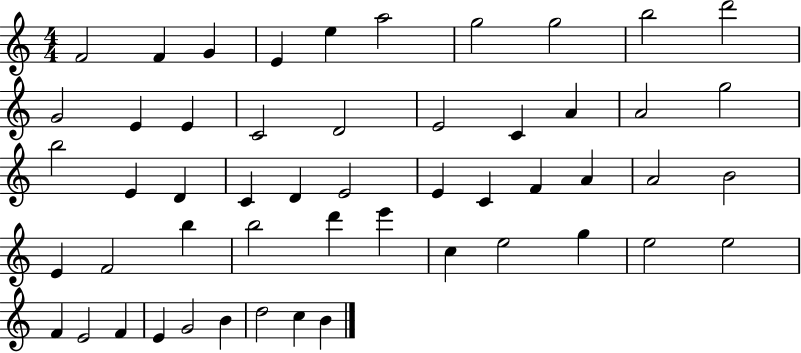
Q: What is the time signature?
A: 4/4